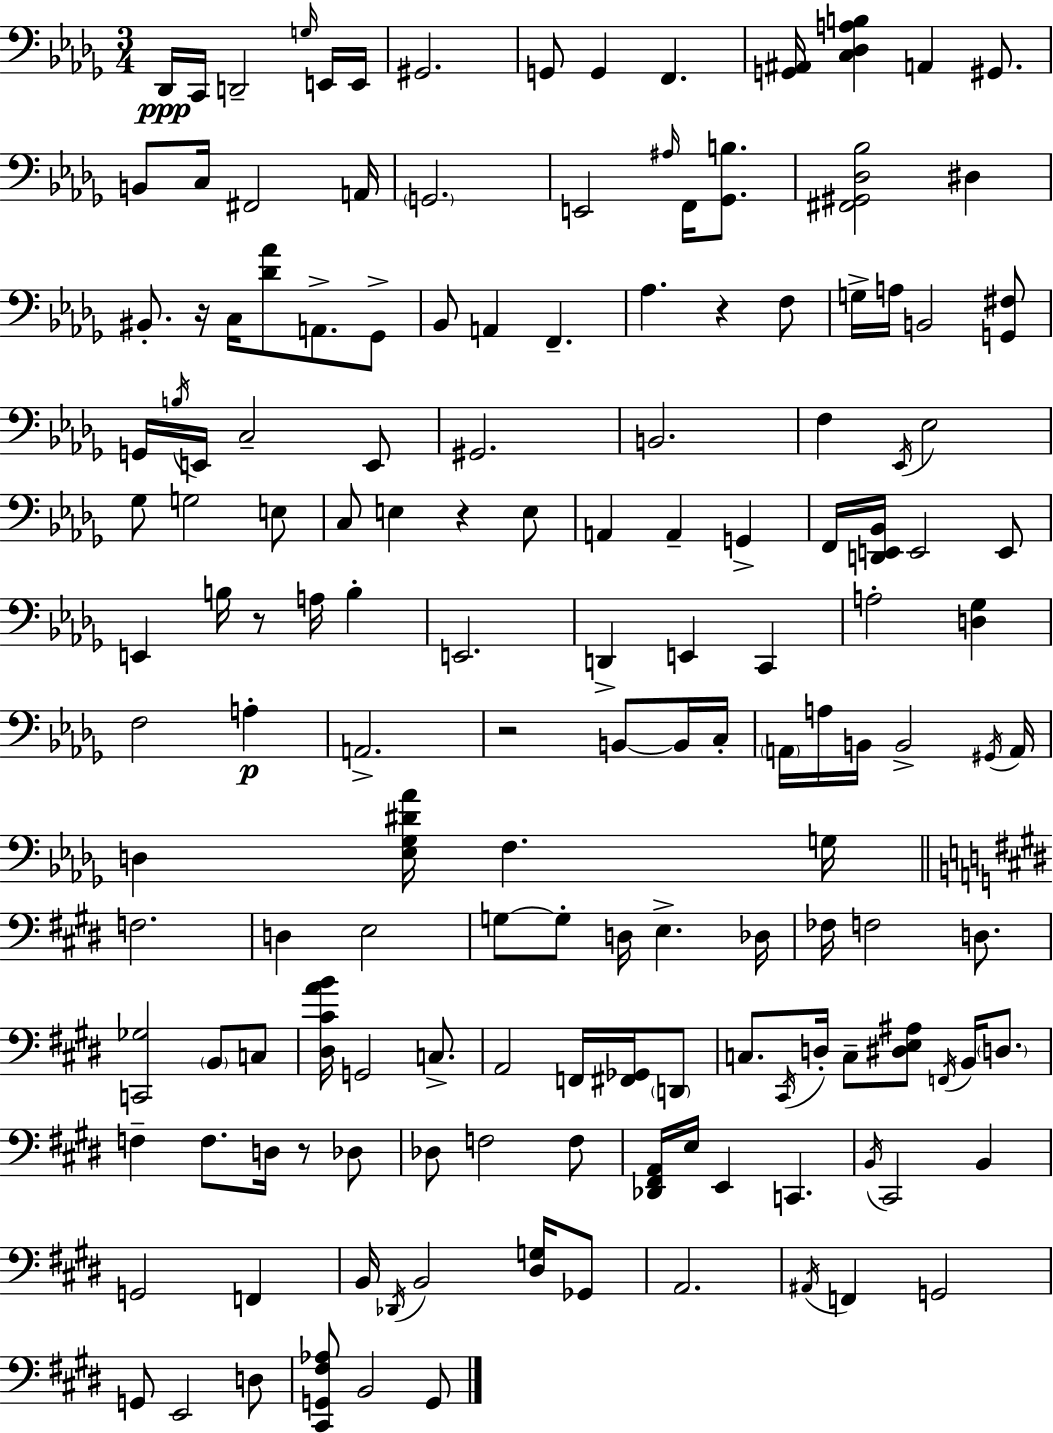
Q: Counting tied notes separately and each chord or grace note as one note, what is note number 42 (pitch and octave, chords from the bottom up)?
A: E2